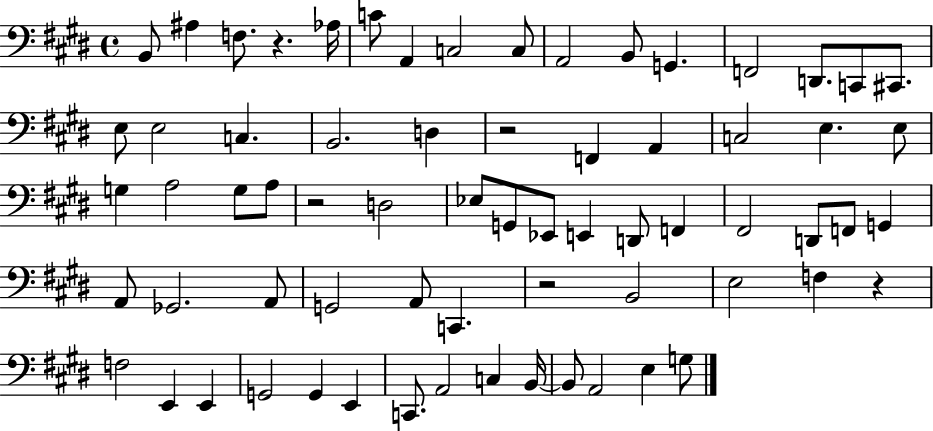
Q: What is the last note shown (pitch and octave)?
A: G3